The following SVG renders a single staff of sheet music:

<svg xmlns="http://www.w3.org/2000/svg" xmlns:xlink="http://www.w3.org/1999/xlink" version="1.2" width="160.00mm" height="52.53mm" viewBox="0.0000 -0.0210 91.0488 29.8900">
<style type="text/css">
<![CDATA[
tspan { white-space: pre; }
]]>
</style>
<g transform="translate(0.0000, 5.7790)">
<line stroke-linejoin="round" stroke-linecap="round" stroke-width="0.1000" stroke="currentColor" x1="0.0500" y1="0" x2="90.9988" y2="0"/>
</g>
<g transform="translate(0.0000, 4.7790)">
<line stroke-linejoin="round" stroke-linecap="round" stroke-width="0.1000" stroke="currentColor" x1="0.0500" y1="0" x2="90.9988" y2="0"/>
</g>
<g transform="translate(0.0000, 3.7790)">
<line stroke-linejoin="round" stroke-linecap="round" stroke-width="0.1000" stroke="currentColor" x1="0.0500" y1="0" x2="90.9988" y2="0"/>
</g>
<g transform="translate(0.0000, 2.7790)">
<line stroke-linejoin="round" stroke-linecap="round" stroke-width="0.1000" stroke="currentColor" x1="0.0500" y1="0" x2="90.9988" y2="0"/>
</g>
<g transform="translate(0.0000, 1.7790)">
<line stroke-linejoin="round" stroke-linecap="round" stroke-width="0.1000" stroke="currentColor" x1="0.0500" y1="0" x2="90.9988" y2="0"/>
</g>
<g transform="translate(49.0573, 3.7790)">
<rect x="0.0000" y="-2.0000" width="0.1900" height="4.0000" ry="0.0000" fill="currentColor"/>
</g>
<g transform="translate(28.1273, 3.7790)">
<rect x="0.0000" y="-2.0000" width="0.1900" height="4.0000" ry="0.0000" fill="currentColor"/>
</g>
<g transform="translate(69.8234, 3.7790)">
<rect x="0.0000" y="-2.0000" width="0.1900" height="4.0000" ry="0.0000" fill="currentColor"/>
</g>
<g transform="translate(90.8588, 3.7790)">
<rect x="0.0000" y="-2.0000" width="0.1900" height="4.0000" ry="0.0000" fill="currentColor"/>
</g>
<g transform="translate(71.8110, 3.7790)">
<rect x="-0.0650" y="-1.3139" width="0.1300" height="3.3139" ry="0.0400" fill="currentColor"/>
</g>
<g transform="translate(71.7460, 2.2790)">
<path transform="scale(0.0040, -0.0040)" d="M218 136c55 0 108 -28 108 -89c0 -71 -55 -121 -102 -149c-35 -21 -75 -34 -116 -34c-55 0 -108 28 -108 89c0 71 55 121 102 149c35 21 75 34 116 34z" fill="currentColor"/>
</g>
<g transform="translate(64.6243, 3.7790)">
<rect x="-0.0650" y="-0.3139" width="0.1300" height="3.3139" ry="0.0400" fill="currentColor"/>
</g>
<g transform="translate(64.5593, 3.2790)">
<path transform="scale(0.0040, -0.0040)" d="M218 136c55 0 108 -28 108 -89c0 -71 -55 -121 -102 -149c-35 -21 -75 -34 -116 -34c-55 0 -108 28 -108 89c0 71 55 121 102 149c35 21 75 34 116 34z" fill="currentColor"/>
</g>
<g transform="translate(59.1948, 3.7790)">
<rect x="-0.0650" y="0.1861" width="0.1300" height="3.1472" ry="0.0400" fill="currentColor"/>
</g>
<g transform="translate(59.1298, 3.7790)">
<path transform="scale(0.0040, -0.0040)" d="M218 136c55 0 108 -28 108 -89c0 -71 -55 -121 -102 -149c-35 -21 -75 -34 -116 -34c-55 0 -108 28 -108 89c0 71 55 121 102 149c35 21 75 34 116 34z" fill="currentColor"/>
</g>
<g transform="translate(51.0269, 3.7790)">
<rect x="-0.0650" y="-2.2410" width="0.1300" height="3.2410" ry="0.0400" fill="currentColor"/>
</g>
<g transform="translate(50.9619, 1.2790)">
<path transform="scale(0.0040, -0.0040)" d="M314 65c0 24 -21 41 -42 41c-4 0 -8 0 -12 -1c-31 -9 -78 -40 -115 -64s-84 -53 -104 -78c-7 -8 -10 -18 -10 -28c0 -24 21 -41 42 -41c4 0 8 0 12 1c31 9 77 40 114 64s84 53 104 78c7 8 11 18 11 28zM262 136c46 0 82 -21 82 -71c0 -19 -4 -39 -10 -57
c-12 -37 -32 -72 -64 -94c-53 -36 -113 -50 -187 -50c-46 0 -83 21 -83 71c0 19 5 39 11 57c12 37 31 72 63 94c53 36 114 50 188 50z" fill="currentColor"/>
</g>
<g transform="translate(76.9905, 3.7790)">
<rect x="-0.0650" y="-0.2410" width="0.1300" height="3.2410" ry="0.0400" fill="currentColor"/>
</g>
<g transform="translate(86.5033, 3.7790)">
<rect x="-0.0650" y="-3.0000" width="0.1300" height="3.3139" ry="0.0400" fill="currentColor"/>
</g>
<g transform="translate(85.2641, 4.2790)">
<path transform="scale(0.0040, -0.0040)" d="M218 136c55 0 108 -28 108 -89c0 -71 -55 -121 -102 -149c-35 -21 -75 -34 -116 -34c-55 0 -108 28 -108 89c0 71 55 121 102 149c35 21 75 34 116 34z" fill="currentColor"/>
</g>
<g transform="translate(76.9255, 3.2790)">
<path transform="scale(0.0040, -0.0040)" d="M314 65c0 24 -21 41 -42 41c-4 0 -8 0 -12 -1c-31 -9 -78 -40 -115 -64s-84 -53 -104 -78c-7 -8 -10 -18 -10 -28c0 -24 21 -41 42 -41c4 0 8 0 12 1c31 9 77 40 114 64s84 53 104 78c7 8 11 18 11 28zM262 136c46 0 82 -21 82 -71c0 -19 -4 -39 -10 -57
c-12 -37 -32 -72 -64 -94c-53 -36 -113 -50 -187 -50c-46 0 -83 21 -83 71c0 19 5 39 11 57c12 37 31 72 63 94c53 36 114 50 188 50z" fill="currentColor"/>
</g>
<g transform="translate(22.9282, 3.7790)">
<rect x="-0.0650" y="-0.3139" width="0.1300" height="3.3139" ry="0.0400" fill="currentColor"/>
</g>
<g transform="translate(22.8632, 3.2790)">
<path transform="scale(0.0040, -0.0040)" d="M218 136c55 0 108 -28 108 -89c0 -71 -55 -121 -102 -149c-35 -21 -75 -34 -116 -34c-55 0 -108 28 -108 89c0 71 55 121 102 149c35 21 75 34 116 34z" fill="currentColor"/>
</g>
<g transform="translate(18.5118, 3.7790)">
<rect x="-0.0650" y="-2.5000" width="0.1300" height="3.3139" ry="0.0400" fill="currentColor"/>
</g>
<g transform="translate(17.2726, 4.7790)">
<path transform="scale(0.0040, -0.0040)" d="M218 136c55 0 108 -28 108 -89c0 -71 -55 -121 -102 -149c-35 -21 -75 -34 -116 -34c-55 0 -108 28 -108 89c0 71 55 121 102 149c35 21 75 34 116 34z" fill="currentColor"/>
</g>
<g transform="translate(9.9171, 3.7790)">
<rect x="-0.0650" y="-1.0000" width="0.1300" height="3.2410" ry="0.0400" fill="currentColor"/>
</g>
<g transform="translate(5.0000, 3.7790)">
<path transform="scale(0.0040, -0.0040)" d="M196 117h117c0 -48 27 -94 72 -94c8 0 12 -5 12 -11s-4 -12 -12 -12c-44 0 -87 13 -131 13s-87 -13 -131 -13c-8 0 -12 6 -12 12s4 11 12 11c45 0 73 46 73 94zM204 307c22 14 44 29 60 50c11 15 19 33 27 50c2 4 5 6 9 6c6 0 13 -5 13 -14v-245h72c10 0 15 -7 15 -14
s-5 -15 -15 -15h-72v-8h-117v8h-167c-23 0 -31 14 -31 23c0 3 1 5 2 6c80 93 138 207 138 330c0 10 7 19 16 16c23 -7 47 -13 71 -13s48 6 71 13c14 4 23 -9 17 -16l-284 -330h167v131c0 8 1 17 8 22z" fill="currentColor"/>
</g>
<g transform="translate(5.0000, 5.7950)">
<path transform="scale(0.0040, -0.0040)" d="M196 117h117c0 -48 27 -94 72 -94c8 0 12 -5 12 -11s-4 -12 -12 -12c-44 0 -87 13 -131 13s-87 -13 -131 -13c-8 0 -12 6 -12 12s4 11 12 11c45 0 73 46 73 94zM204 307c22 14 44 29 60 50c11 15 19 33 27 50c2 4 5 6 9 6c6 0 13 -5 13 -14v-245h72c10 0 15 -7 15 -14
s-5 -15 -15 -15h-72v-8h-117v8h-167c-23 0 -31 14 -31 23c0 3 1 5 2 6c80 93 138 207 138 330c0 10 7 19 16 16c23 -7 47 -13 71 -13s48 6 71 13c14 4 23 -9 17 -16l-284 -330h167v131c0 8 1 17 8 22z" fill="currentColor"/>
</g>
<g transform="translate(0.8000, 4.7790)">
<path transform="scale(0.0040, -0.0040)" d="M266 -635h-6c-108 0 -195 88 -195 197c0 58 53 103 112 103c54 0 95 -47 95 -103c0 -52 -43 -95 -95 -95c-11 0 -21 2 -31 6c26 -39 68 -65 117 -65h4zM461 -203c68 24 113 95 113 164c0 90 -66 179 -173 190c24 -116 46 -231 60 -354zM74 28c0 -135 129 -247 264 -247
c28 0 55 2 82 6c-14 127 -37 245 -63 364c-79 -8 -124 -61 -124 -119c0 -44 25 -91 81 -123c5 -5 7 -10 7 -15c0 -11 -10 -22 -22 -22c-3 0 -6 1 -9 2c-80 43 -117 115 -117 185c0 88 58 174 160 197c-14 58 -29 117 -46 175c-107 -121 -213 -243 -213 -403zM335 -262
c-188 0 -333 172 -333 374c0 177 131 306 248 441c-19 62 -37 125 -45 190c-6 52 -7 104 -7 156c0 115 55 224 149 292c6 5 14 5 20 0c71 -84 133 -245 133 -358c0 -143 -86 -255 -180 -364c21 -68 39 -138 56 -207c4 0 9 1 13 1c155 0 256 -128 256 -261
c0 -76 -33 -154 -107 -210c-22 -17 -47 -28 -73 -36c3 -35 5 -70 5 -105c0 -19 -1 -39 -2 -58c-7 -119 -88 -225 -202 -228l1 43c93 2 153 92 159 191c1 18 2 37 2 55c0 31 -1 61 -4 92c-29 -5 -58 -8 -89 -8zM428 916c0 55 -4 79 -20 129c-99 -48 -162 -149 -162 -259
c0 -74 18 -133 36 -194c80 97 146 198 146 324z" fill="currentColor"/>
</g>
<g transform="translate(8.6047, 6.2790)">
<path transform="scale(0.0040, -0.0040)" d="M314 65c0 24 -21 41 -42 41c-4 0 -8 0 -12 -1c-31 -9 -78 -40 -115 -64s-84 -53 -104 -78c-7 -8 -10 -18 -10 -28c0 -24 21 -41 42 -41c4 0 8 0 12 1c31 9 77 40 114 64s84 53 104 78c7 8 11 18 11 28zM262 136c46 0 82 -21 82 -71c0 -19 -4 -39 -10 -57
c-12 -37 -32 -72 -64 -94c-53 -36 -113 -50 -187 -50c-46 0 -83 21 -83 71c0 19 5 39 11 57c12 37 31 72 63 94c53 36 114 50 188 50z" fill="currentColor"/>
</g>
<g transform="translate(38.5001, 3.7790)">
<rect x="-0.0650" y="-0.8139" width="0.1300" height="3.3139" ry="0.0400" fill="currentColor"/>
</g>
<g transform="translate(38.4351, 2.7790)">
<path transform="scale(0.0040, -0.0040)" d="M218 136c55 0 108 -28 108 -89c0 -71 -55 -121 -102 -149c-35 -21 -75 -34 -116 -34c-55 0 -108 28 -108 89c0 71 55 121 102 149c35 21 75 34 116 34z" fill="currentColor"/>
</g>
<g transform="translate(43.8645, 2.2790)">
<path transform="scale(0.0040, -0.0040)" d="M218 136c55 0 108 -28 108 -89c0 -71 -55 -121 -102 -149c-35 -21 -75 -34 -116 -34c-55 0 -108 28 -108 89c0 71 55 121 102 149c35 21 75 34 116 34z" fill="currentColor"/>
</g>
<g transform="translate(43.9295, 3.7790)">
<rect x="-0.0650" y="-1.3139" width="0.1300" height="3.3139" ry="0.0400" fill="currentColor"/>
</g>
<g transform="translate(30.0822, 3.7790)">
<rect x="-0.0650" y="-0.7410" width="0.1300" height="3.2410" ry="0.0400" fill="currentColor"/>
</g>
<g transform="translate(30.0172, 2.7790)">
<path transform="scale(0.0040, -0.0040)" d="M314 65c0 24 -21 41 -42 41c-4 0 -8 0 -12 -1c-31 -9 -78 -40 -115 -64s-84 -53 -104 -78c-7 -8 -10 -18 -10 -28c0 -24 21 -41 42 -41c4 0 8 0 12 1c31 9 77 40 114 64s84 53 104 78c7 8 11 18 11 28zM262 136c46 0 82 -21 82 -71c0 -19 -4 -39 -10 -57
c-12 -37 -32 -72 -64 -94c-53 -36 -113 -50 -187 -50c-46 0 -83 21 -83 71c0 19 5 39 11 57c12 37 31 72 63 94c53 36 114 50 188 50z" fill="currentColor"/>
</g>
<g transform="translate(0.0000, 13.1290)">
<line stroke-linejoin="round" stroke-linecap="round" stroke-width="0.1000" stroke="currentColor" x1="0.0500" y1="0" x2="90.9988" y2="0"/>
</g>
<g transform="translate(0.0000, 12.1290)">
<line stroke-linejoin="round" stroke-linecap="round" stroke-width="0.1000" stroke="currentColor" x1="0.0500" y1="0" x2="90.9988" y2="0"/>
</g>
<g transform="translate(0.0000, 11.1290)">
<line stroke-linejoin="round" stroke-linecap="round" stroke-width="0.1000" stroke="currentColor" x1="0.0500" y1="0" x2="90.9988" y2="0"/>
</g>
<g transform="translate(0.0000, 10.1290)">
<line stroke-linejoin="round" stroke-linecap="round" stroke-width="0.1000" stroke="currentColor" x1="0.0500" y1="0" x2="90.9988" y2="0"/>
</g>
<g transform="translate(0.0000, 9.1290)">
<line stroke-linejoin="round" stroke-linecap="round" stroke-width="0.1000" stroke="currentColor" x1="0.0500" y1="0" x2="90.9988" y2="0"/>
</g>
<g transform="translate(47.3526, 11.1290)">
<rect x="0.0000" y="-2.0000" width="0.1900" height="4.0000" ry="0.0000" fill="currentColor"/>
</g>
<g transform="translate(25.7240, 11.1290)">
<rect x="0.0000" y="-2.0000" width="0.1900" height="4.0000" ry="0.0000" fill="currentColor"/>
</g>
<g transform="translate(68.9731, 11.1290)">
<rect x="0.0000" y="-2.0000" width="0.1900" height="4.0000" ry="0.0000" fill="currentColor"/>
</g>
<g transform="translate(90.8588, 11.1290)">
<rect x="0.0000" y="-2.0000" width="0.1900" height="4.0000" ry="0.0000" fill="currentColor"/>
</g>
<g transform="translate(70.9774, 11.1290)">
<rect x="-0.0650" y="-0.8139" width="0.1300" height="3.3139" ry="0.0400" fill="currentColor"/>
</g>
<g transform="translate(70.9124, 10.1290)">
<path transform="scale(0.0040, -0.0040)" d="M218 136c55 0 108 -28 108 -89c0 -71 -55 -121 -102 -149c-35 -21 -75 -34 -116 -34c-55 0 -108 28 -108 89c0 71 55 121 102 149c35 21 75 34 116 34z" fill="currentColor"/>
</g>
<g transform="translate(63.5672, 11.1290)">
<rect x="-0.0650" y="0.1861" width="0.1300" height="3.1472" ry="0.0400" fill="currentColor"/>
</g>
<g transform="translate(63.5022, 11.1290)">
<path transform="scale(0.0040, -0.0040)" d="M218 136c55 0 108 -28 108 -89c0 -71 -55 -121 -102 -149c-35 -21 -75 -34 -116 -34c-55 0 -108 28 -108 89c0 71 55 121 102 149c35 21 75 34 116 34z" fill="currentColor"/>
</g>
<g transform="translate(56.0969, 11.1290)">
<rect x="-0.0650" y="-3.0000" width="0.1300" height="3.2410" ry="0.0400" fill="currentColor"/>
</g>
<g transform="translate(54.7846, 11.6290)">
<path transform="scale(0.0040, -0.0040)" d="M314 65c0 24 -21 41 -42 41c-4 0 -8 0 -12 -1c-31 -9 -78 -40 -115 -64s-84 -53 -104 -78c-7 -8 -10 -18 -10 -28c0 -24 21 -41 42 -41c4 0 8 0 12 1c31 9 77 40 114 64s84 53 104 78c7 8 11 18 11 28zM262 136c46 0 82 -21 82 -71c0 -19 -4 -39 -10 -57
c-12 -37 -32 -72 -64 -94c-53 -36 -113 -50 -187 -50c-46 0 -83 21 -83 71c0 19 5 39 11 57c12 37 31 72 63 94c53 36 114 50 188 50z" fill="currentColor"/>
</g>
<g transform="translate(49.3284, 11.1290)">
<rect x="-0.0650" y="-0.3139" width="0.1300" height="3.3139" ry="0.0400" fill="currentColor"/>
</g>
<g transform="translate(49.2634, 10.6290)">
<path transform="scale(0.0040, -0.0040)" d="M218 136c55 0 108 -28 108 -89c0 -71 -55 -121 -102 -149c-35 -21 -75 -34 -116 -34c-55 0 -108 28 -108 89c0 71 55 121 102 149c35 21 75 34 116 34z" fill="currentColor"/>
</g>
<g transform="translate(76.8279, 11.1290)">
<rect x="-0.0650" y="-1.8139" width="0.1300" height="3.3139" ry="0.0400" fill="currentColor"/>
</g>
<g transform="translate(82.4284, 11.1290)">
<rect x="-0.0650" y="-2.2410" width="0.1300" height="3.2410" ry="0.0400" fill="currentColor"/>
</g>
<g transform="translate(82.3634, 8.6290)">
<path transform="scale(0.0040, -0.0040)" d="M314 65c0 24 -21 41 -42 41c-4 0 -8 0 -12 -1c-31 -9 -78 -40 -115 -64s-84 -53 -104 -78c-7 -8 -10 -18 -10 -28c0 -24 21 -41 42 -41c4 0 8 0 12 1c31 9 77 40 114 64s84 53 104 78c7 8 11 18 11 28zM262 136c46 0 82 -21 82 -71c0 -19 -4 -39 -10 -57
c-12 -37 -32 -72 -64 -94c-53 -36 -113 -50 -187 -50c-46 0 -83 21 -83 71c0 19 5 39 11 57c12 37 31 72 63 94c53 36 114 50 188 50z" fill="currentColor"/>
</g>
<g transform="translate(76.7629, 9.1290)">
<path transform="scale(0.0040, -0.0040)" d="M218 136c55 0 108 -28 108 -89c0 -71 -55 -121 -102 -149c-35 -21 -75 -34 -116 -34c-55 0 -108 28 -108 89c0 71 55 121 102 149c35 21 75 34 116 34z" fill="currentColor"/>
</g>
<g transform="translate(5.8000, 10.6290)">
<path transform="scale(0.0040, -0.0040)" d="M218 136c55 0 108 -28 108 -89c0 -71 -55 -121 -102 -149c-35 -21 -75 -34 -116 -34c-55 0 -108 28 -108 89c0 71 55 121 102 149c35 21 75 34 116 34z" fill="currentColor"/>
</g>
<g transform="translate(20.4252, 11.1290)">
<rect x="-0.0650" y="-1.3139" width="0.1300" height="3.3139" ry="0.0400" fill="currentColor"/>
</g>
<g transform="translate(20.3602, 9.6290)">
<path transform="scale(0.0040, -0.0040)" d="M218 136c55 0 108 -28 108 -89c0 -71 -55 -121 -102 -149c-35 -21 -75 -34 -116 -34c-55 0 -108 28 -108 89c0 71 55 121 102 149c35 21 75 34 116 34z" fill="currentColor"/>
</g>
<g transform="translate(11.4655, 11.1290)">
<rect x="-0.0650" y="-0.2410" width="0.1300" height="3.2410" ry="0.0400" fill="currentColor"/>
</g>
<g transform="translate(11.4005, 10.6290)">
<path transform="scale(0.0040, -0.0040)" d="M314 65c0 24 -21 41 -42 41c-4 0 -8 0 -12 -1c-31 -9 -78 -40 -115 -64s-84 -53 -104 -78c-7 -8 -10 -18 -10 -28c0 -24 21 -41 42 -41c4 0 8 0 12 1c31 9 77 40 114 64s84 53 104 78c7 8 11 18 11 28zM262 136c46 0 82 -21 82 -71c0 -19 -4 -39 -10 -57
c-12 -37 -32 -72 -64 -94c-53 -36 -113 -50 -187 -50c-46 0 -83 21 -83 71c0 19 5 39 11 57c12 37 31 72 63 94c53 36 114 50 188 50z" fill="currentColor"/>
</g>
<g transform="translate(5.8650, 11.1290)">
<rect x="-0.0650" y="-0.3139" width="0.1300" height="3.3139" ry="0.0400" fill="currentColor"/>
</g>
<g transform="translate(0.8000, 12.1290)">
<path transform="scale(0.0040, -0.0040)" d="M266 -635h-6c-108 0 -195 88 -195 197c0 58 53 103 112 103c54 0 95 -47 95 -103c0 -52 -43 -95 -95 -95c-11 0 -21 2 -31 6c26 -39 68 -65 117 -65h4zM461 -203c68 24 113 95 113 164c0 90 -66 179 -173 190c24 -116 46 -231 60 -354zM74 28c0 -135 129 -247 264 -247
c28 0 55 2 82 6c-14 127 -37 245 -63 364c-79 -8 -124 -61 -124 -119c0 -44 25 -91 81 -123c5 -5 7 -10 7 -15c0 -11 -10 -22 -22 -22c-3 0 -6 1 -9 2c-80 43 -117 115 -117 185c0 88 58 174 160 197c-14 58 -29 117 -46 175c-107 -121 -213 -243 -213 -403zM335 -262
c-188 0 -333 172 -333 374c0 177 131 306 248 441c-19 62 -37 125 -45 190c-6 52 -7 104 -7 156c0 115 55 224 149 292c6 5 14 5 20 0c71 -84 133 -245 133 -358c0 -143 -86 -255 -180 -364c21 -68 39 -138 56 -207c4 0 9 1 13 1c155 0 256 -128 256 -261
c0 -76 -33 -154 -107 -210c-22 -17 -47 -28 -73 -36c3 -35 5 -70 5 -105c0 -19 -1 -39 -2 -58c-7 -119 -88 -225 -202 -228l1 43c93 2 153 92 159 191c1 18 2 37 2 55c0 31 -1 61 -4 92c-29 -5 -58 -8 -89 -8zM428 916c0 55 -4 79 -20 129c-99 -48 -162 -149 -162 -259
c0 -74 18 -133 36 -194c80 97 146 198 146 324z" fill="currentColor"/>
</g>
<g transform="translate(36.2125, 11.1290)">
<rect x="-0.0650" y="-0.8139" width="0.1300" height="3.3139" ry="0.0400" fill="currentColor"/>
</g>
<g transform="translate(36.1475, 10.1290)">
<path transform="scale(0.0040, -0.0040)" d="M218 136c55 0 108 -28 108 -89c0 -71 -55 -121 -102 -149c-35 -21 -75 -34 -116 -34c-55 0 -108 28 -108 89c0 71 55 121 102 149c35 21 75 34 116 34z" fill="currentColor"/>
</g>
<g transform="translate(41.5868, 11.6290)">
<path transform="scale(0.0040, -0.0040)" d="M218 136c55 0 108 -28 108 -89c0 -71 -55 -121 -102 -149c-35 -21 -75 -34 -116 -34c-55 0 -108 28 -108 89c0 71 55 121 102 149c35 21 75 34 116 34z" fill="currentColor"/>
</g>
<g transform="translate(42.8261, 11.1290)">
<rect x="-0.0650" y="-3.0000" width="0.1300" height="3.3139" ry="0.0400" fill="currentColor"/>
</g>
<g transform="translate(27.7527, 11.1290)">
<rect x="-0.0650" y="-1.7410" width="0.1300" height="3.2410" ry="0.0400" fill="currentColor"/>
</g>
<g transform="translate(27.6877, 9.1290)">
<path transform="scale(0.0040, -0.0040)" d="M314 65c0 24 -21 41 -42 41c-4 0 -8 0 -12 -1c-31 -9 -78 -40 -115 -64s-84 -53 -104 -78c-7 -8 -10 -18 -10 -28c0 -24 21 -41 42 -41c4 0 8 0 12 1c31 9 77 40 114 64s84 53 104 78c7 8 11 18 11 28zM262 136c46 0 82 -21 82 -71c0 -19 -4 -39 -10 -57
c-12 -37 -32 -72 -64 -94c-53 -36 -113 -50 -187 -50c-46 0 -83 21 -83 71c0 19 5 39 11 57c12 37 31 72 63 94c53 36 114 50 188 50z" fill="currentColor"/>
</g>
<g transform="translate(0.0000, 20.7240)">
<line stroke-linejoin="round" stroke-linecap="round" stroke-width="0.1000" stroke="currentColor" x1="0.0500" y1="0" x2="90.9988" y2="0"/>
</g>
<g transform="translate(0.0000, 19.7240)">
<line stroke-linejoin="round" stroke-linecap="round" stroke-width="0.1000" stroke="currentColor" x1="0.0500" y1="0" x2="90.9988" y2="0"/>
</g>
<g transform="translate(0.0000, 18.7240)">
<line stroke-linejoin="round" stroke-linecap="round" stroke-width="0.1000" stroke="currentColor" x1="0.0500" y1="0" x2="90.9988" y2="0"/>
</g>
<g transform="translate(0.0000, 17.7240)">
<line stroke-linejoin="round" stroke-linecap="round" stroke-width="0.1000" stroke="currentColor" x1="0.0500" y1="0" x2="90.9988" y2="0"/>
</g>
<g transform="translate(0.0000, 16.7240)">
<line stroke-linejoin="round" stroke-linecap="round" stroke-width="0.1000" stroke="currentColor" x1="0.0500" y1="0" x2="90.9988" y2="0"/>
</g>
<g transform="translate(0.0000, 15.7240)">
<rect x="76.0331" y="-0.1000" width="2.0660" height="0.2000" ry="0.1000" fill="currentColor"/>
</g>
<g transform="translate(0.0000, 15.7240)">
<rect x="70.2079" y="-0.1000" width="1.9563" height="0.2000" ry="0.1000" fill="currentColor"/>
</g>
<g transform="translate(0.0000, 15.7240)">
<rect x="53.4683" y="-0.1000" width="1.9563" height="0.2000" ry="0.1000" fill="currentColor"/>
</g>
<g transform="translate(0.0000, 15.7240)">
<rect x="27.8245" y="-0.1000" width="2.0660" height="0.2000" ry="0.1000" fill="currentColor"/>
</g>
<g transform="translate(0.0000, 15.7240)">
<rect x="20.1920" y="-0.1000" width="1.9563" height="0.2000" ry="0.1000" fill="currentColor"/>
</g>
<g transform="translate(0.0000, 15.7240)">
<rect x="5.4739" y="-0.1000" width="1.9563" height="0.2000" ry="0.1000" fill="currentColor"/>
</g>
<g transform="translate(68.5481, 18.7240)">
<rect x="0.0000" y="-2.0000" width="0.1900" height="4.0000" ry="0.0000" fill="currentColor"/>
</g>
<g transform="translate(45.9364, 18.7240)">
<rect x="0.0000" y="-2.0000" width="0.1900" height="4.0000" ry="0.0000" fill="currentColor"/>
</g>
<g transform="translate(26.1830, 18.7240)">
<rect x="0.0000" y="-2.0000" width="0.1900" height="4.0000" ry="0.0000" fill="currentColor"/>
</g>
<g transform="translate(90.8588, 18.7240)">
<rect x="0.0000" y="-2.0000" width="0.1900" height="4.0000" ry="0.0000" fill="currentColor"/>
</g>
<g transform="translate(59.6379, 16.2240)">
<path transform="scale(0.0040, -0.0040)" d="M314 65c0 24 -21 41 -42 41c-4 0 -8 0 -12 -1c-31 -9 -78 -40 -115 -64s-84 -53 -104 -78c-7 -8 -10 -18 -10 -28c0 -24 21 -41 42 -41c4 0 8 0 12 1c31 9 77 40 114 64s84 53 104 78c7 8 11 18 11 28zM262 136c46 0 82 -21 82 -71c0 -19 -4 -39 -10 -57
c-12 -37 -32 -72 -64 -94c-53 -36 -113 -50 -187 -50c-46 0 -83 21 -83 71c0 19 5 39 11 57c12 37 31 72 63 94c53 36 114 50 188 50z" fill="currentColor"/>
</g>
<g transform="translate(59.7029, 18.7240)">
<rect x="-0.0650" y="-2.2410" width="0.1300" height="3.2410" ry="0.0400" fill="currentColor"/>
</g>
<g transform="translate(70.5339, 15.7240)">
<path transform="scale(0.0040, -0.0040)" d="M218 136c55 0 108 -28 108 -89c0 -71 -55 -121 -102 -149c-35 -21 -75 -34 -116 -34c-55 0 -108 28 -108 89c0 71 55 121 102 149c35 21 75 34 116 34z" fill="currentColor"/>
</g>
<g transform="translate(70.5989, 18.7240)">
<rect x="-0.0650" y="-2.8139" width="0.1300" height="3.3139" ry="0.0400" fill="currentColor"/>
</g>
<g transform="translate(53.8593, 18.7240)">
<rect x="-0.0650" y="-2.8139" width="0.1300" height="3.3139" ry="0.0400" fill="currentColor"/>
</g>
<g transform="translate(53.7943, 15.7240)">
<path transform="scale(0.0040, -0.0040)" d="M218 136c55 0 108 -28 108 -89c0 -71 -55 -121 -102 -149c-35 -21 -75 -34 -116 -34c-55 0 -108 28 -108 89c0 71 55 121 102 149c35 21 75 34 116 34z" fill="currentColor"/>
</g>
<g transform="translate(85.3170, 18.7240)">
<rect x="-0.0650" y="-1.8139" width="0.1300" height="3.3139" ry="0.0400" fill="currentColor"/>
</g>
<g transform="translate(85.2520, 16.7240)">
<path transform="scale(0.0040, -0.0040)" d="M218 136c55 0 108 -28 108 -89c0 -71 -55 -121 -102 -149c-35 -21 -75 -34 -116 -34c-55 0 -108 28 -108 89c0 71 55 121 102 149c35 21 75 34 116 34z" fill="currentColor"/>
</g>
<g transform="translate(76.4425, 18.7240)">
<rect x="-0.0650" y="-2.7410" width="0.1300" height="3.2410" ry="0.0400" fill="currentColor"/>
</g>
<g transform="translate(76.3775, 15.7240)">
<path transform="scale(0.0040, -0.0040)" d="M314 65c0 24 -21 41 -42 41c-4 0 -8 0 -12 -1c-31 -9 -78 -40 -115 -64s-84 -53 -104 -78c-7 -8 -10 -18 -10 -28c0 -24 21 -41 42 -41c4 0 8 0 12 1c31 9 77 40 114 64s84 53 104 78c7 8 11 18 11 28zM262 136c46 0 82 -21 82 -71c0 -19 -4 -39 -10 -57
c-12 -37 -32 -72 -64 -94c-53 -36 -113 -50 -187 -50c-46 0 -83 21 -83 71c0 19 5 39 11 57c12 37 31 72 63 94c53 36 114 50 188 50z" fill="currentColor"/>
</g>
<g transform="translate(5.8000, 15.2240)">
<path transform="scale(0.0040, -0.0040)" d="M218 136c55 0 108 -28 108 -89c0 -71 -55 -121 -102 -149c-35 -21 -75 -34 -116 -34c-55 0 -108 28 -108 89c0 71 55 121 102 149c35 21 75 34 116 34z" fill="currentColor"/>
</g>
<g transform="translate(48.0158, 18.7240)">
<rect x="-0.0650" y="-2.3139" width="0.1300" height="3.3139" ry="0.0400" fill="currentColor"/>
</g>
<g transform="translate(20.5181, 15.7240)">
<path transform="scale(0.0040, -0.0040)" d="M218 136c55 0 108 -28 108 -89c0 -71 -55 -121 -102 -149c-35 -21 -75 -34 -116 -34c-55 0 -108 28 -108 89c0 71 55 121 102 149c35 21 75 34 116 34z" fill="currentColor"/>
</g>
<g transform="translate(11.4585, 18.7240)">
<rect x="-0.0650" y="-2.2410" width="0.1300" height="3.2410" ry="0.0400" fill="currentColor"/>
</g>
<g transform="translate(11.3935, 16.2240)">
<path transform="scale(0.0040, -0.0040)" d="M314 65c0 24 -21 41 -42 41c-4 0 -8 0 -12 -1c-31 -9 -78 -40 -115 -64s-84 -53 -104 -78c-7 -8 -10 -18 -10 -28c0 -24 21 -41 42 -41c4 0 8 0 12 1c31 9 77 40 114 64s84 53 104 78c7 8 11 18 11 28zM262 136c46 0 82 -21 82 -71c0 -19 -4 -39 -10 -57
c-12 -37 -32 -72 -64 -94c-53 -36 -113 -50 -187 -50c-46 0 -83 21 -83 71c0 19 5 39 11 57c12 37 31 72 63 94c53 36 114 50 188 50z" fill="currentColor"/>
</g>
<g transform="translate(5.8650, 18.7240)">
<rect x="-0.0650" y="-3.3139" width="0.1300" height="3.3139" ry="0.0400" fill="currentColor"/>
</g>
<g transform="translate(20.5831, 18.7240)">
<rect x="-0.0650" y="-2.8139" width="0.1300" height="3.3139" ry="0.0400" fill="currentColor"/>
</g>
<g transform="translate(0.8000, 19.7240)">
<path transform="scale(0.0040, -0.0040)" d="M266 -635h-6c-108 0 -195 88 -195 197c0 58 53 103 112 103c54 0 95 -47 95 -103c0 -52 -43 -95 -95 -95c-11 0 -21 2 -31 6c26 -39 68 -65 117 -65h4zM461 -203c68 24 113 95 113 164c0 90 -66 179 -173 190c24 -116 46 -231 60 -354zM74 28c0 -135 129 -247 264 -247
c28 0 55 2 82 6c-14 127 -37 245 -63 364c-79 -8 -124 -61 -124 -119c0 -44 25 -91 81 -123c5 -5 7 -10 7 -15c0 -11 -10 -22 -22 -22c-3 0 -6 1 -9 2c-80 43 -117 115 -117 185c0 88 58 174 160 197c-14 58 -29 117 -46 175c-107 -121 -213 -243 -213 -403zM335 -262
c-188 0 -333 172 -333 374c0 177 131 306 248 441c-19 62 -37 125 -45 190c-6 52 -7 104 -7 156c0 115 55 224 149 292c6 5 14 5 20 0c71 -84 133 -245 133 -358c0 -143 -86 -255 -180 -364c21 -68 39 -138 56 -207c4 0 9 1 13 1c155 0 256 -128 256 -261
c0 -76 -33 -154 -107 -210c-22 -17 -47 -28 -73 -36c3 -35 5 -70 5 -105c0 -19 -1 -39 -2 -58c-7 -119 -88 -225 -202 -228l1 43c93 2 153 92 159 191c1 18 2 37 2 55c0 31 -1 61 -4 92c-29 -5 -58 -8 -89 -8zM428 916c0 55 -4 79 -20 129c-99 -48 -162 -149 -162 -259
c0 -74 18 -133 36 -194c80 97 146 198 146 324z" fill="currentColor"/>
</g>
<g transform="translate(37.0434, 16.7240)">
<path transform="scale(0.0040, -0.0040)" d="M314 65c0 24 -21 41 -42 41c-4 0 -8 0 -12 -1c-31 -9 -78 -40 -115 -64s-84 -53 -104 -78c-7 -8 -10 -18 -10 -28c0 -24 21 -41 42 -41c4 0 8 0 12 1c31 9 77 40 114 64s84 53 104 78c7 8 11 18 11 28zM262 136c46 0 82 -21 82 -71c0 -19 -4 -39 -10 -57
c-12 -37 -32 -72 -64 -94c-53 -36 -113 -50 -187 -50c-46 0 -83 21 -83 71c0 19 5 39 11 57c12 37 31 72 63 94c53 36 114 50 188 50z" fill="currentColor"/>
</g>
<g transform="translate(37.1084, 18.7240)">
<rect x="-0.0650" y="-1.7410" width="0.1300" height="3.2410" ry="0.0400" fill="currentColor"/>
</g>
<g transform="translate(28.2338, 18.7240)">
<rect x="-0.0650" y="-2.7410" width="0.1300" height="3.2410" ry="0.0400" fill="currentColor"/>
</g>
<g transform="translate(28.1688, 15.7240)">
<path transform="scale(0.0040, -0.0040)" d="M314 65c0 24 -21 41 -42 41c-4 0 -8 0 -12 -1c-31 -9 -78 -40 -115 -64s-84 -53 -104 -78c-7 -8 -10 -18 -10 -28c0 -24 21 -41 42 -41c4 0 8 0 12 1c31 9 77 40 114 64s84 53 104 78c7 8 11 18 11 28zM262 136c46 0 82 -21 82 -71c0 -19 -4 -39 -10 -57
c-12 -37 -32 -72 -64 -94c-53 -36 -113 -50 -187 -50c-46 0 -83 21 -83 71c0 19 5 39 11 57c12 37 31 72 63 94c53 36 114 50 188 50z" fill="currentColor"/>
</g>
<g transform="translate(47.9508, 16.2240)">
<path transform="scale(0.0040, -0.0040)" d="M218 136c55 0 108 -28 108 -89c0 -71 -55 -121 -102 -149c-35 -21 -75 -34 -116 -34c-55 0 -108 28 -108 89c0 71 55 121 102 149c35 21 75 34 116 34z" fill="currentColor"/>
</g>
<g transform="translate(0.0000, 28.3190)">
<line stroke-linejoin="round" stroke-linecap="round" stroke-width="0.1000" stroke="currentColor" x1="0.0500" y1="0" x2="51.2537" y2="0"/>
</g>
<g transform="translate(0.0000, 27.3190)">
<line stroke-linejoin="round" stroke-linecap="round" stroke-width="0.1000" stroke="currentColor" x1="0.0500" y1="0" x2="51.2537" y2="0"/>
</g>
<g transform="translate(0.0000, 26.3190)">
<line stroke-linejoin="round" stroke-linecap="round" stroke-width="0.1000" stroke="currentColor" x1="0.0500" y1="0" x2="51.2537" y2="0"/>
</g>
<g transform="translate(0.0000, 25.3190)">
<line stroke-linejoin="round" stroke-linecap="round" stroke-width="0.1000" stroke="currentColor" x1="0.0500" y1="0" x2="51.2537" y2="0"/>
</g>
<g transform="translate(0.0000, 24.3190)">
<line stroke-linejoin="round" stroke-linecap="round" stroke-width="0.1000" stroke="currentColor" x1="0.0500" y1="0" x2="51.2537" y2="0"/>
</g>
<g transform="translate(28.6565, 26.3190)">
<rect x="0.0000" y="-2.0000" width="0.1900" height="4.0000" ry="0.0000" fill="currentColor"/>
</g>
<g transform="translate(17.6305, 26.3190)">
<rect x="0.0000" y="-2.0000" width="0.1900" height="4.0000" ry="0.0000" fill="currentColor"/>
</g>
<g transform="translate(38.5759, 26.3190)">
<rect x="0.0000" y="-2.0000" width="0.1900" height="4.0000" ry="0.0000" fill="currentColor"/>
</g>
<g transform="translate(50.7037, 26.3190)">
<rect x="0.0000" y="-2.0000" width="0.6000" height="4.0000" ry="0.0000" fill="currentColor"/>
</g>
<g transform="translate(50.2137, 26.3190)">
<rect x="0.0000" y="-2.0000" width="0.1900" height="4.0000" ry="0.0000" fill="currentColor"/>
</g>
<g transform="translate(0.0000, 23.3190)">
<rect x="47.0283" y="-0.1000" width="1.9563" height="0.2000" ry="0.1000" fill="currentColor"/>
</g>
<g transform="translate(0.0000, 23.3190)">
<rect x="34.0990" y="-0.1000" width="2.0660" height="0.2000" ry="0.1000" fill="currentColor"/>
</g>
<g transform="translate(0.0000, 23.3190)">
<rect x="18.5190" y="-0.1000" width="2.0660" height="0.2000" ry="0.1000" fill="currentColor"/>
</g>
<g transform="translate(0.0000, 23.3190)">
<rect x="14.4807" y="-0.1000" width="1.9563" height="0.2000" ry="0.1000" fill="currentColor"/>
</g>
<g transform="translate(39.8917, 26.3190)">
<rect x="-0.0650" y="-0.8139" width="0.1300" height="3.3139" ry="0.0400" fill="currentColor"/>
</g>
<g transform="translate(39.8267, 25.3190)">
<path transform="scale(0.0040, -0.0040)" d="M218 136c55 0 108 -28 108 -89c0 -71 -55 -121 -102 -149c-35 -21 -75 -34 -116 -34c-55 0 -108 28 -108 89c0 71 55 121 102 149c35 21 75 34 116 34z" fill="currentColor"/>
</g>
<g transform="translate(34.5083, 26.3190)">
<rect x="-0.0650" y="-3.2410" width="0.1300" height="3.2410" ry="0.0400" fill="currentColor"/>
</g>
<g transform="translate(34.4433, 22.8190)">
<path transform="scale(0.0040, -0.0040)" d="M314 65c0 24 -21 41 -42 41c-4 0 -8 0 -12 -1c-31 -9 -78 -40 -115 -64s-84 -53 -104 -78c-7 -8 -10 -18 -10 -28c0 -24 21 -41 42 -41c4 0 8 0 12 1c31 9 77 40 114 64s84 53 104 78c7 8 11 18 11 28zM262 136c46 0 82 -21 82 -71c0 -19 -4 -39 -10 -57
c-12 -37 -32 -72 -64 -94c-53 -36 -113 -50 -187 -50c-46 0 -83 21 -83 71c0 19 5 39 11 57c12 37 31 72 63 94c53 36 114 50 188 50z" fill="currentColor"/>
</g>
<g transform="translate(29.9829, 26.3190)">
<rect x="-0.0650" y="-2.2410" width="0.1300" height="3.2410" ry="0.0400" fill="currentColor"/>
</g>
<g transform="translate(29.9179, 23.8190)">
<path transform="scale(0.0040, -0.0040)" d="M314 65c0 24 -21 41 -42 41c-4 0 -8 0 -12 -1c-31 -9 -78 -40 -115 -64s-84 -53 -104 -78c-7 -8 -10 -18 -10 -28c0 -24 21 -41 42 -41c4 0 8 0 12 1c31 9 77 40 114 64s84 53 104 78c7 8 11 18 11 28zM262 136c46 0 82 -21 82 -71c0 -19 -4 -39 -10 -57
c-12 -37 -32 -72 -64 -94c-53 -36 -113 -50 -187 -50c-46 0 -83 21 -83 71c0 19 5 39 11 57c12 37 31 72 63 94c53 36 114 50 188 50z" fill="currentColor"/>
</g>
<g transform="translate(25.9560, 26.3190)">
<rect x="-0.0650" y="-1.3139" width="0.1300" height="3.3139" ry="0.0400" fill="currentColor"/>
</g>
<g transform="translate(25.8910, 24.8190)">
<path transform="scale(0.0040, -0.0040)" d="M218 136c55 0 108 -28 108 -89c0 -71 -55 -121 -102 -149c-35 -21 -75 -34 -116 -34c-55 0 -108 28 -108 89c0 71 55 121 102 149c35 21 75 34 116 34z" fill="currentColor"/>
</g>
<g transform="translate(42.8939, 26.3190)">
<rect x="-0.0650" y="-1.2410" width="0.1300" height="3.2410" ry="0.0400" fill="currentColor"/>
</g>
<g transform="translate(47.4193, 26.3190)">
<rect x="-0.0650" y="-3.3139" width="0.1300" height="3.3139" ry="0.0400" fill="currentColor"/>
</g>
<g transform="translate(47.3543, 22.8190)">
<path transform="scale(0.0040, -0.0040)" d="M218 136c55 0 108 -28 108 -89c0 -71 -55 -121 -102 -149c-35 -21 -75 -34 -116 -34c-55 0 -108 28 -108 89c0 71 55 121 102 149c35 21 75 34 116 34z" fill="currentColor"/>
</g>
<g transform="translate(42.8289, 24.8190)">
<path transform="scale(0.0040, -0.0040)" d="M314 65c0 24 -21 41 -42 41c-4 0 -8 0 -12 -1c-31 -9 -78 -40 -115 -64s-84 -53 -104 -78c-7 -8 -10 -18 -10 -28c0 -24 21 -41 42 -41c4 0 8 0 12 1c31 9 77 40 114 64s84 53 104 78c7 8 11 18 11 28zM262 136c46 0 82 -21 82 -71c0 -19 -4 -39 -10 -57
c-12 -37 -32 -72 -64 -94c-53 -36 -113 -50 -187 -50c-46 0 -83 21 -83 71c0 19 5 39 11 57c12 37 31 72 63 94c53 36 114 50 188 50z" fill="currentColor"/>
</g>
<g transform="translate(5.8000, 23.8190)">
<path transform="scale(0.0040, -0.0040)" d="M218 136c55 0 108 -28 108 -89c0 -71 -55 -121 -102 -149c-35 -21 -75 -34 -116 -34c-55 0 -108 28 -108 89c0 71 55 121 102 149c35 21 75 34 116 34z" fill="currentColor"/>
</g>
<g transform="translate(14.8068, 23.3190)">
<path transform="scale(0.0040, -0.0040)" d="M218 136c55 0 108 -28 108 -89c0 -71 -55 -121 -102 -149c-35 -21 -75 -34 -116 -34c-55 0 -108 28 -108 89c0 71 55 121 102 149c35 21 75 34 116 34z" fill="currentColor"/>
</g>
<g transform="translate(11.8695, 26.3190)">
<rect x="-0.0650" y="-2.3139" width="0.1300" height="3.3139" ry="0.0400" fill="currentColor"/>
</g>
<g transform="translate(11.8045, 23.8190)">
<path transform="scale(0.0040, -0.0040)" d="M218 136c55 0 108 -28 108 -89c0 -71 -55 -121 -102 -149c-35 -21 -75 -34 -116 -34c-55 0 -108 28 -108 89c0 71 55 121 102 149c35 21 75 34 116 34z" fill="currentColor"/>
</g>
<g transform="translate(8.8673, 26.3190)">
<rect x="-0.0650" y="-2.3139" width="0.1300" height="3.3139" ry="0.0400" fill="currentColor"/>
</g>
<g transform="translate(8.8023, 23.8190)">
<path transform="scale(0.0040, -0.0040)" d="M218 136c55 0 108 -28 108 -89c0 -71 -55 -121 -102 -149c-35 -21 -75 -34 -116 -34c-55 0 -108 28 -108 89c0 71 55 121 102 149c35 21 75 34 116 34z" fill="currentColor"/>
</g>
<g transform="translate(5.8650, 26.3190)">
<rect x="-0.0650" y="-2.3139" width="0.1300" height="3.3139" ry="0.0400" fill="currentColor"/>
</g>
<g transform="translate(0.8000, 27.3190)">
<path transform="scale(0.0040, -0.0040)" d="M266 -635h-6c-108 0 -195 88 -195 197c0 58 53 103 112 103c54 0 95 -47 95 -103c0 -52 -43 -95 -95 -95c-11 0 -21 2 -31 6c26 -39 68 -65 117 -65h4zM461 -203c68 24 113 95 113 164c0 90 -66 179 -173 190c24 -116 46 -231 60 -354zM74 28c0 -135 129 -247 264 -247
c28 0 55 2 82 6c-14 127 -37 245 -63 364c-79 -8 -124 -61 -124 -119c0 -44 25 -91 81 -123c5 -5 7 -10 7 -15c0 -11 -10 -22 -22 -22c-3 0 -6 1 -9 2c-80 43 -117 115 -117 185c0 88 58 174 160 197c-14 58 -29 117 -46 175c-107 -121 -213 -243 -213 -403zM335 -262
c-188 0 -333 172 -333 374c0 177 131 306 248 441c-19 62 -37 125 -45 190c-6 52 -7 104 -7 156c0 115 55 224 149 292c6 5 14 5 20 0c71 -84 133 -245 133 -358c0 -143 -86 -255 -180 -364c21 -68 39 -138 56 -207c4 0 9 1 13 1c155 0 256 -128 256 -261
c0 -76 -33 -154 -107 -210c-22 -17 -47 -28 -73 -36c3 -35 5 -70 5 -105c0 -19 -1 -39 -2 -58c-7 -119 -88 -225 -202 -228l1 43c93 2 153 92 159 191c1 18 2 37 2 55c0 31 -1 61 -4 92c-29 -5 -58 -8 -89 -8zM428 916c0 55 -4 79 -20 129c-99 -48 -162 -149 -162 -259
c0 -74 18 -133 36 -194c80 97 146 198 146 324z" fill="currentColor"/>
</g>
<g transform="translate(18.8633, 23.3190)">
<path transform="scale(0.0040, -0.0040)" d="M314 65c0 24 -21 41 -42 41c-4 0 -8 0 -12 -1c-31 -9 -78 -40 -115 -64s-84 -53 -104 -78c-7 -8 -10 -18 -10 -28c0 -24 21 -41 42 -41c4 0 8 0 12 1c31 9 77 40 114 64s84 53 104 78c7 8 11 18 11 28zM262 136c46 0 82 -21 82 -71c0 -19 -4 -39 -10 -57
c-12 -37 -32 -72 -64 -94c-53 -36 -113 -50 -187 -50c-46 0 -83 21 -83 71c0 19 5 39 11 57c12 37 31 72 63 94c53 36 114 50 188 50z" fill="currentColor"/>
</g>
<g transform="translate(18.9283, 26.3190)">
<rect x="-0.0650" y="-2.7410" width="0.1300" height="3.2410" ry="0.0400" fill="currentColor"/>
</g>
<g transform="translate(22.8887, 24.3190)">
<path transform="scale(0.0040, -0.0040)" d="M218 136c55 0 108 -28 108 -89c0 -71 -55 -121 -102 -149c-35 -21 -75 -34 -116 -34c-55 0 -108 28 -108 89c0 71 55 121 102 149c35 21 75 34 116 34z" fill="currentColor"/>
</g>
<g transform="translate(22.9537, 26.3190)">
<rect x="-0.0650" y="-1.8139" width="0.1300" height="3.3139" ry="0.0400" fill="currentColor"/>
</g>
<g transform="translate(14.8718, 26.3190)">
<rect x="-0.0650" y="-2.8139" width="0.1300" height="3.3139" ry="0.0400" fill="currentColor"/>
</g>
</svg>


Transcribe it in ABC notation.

X:1
T:
M:4/4
L:1/8
K:C
D4 G2 c2 | d4 d2 e2 | g4 B2 c2 | e2 c4 A2 |
c2 c4 e2 | f4 d2 A2 | c2 A4 B2 | d2 f2 g4 |
b2 g4 a2 | a4 f4 | g2 a2 g4 | a2 a4 f2 |
g2 g2 g2 a2 | a4 f2 e2 | g4 b4 | d2 e4 b2 |]